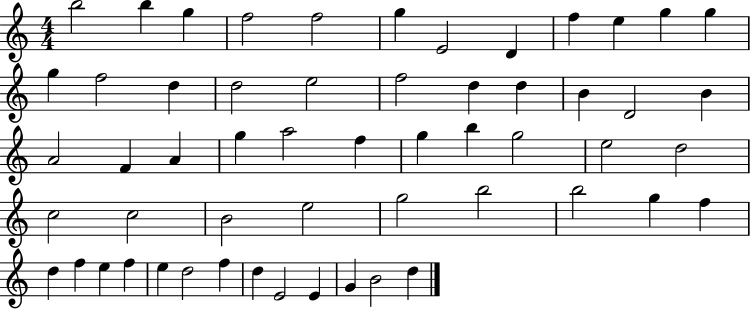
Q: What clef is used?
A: treble